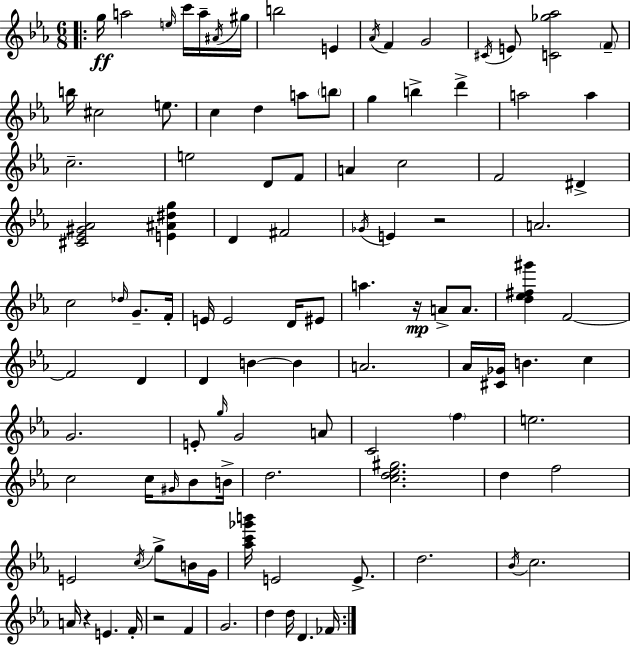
G5/s A5/h {E5/s} C6/s A5/s {A#4/s} G#5/s B5/h E4/q {Ab4/s} F4/q G4/h {C#4/s} E4/e [C4,Gb5,Ab5]/h F4/e B5/s C#5/h E5/e. C5/q D5/q A5/e B5/e G5/q B5/q D6/q A5/h A5/q C5/h. E5/h D4/e F4/e A4/q C5/h F4/h D#4/q [C#4,Eb4,G#4,Ab4]/h [E4,A#4,D#5,G5]/q D4/q F#4/h {Gb4/s} E4/q R/h A4/h. C5/h {Db5/s} G4/e. F4/s E4/s E4/h D4/s E#4/e A5/q. R/s A4/e A4/e. [D5,Eb5,F#5,G#6]/q F4/h F4/h D4/q D4/q B4/q B4/q A4/h. Ab4/s [C#4,Gb4]/s B4/q. C5/q G4/h. E4/e {G5/s} G4/h A4/e C4/h F5/q E5/h. C5/h C5/s {G#4/s} Bb4/e B4/s D5/h. [C5,D5,Eb5,G#5]/h. D5/q F5/h E4/h {C5/s} G5/e B4/s G4/s [Ab5,C6,Gb6,B6]/s E4/h E4/e. D5/h. {Bb4/s} C5/h. A4/s R/q E4/q. F4/s R/h F4/q G4/h. D5/q D5/s D4/q. Fb4/s